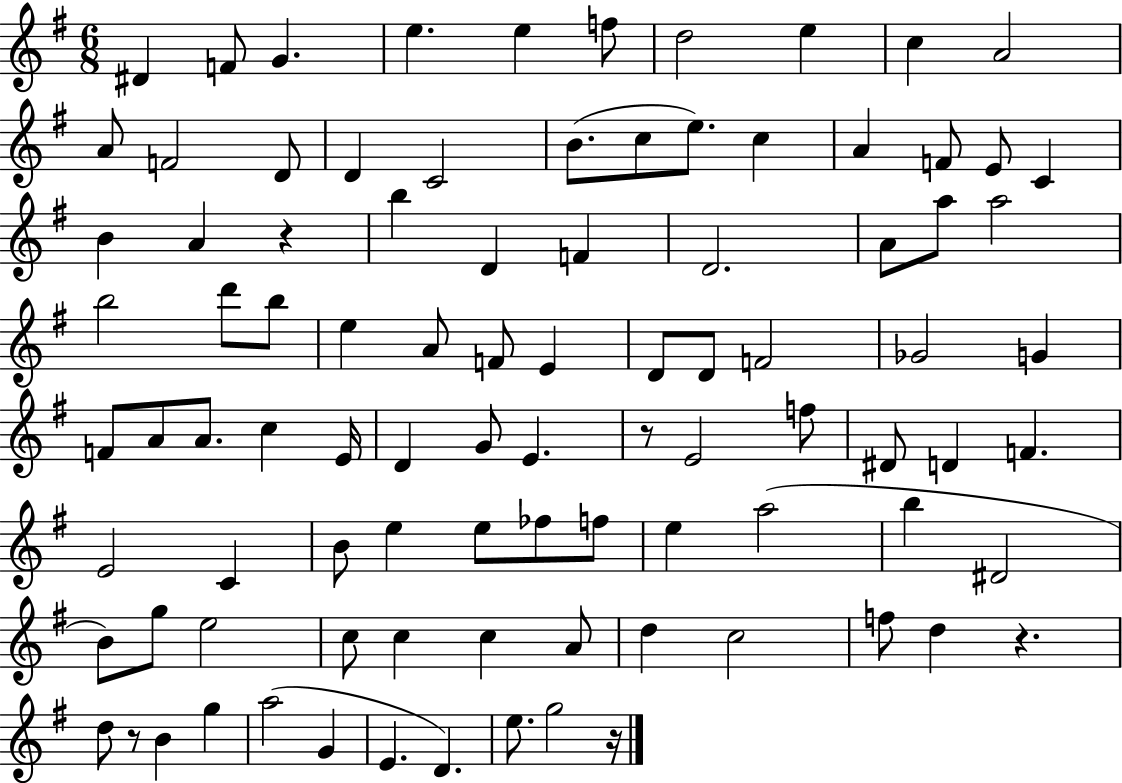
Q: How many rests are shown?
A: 5